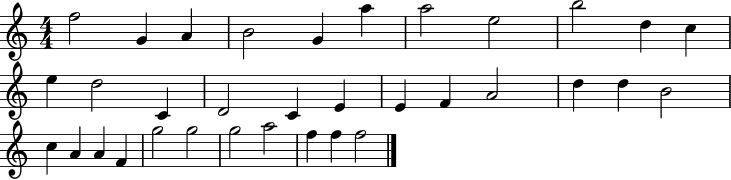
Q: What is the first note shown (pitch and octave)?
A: F5